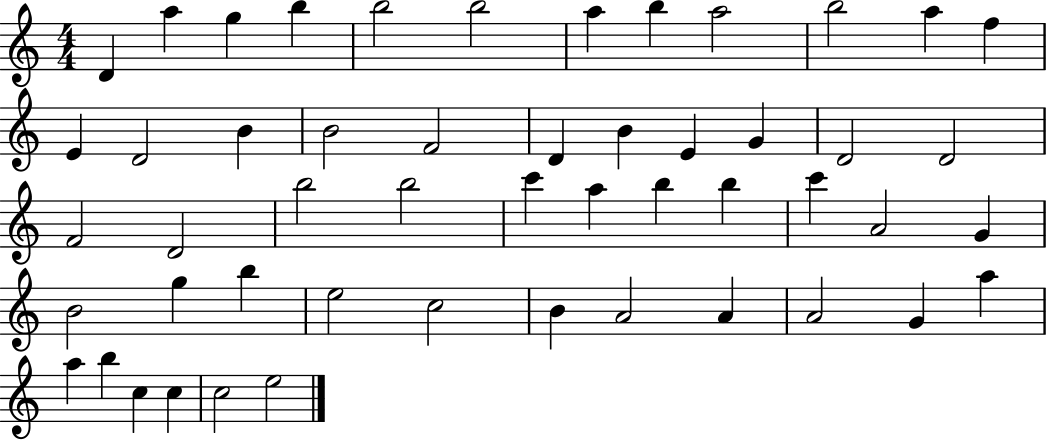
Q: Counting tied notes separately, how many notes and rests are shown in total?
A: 51